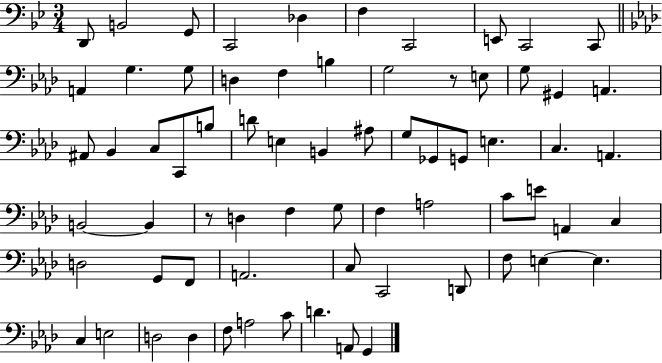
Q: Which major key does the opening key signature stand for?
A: Bb major